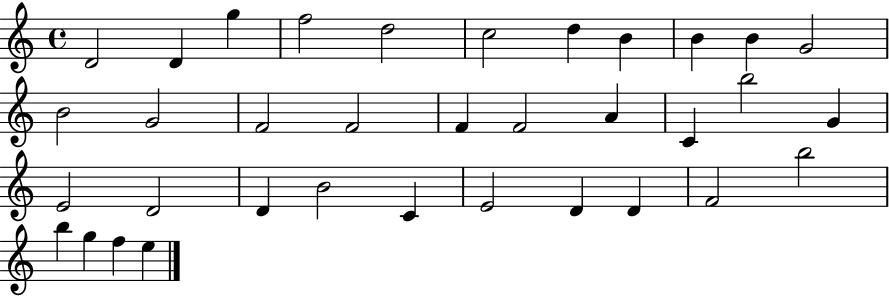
{
  \clef treble
  \time 4/4
  \defaultTimeSignature
  \key c \major
  d'2 d'4 g''4 | f''2 d''2 | c''2 d''4 b'4 | b'4 b'4 g'2 | \break b'2 g'2 | f'2 f'2 | f'4 f'2 a'4 | c'4 b''2 g'4 | \break e'2 d'2 | d'4 b'2 c'4 | e'2 d'4 d'4 | f'2 b''2 | \break b''4 g''4 f''4 e''4 | \bar "|."
}